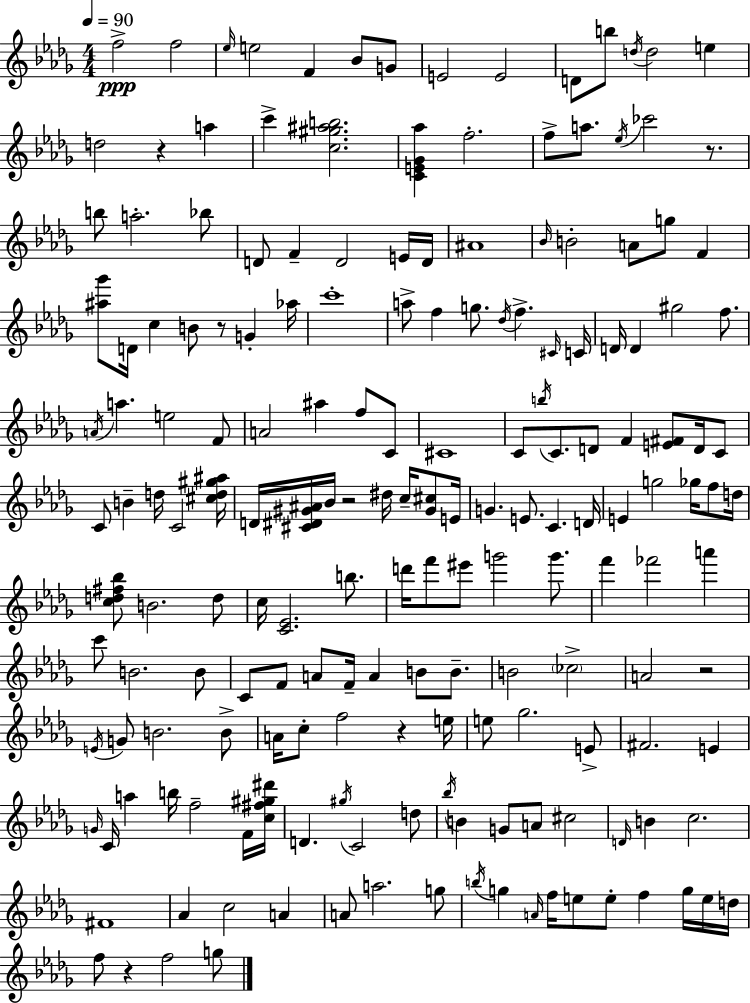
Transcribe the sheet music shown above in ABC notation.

X:1
T:
M:4/4
L:1/8
Q:1/4=90
K:Bbm
!ppp!!accent!f4 f4 | {e/2} =e4 F2 B =G | =E4 =E4 | =D =b {/=d/2} =d4 =e2 |
=d4 z2 =a2 | !accent!c'2 [c^g^a=b]6 | [C=EGa]2 .f6 | !accent!f =a3/2 {/e/2} _c'4 z3/2 |
=b .=a6 _b | =D !tenuto!F2 =D4 =E/2 =D/2 | ^A8 | {B/2} .=B4 =A =g F2 |
[^ag'] =D/2 c2 =B z .=G2 _a/2 | .c'8 | !accent!=a f2 =g3/2 {/d/2} !accent!f3 {^C/2} =C/2 | =D/2 =D2 ^g4 f3/2 |
{/=A/2} =a3 =e4 F | =A4 ^a2 f C | ^C8 | C {/=b/2} C3/2 =D F2 [=E^F] =D/2 C |
C !tenuto!=B2 =d/2 C4 [^c=d^g^a]/2 | =D/2 [^C^D^G^A]/2 B/2 z4 ^d/2 !tenuto!=c/2 [^G^c] =E/2 | =G3 =E3/2 C3 =D/2 | =E2 =g4 _g/2 f =d/2 |
[c=d^fb] =B6 =d | c/2 [CE]6 =b3/2 | =d'/2 f' ^e' =g'4 =g'3/2 | f'2 _f'4 =a'2 |
c' =B6 =B | C F =A !tenuto!F/2 =A2 =B !tenuto!=B3/2 | =B4 !accent!_c4 | =A4 z4 |
{/=E/2} =G =B6 !accent!=B | =A/2 .c f4 z2 =e/2 | =e g6 !accent!=E | ^F6 =E2 |
{=G/2} C/2 =a2 =b/2 !tenuto!f4 F/2 [c^f^g^d']/2 | =D3 {/^g/2} C4 =d | {/b/2} =B2 =G =A ^c4 | {=D/2} =B2 c6 |
^F8 | A2 c4 =A2 | =A =a6 =g | {/=b/2} =g2 {=A/2} f/2 =e .=e f2 =g/2 =e/2 =d/2 |
f z2 f4 =g |]